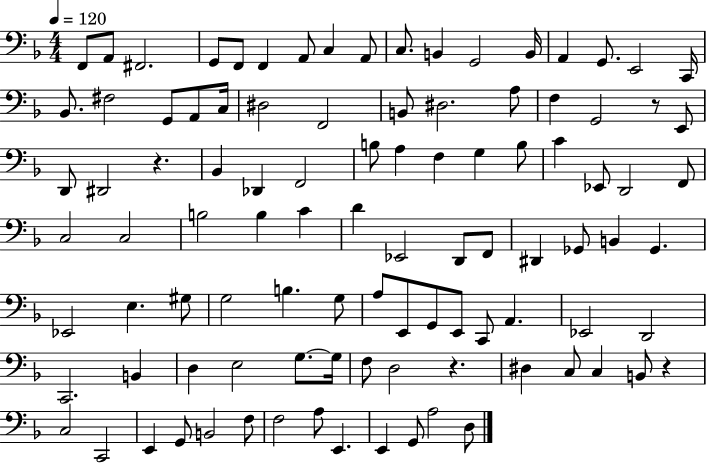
F2/e A2/e F#2/h. G2/e F2/e F2/q A2/e C3/q A2/e C3/e. B2/q G2/h B2/s A2/q G2/e. E2/h C2/s Bb2/e. F#3/h G2/e A2/e C3/s D#3/h F2/h B2/e D#3/h. A3/e F3/q G2/h R/e E2/e D2/e D#2/h R/q. Bb2/q Db2/q F2/h B3/e A3/q F3/q G3/q B3/e C4/q Eb2/e D2/h F2/e C3/h C3/h B3/h B3/q C4/q D4/q Eb2/h D2/e F2/e D#2/q Gb2/e B2/q Gb2/q. Eb2/h E3/q. G#3/e G3/h B3/q. G3/e A3/e E2/e G2/e E2/e C2/e A2/q. Eb2/h D2/h C2/h. B2/q D3/q E3/h G3/e. G3/s F3/e D3/h R/q. D#3/q C3/e C3/q B2/e R/q C3/h C2/h E2/q G2/e B2/h F3/e F3/h A3/e E2/q. E2/q G2/e A3/h D3/e